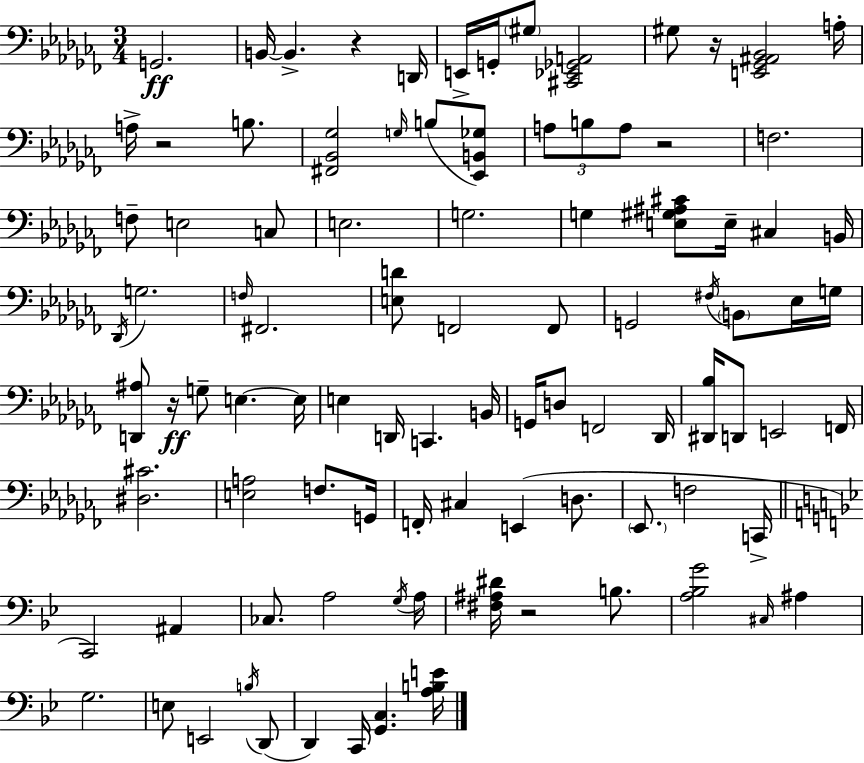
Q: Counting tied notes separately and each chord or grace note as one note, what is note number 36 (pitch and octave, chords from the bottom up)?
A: [E3,D4]